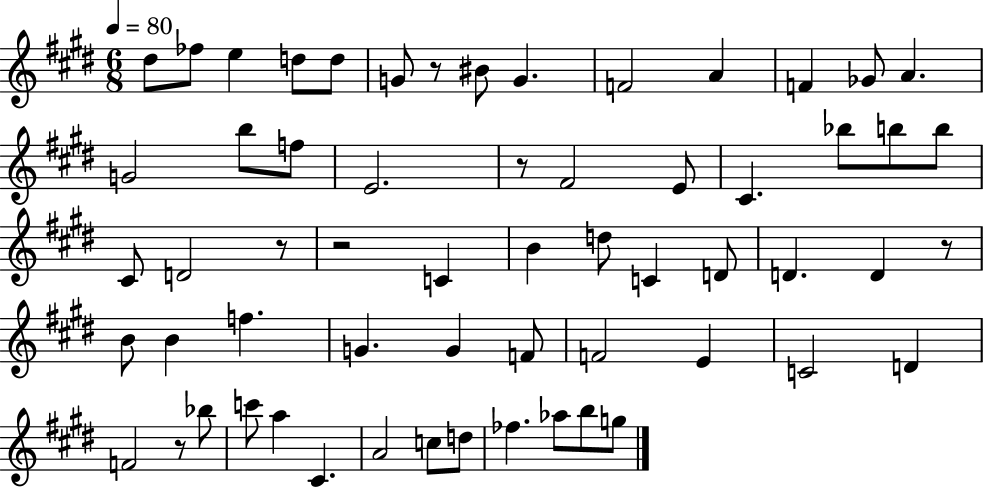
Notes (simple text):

D#5/e Fb5/e E5/q D5/e D5/e G4/e R/e B#4/e G4/q. F4/h A4/q F4/q Gb4/e A4/q. G4/h B5/e F5/e E4/h. R/e F#4/h E4/e C#4/q. Bb5/e B5/e B5/e C#4/e D4/h R/e R/h C4/q B4/q D5/e C4/q D4/e D4/q. D4/q R/e B4/e B4/q F5/q. G4/q. G4/q F4/e F4/h E4/q C4/h D4/q F4/h R/e Bb5/e C6/e A5/q C#4/q. A4/h C5/e D5/e Fb5/q. Ab5/e B5/e G5/e